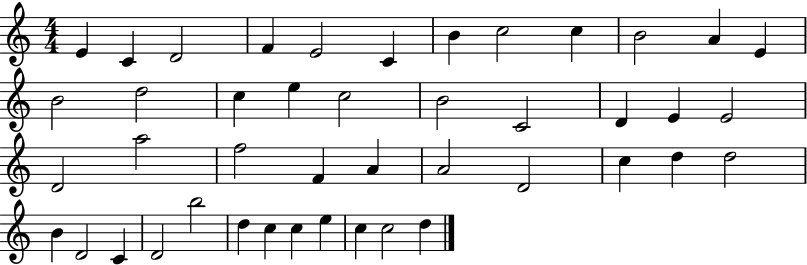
{
  \clef treble
  \numericTimeSignature
  \time 4/4
  \key c \major
  e'4 c'4 d'2 | f'4 e'2 c'4 | b'4 c''2 c''4 | b'2 a'4 e'4 | \break b'2 d''2 | c''4 e''4 c''2 | b'2 c'2 | d'4 e'4 e'2 | \break d'2 a''2 | f''2 f'4 a'4 | a'2 d'2 | c''4 d''4 d''2 | \break b'4 d'2 c'4 | d'2 b''2 | d''4 c''4 c''4 e''4 | c''4 c''2 d''4 | \break \bar "|."
}